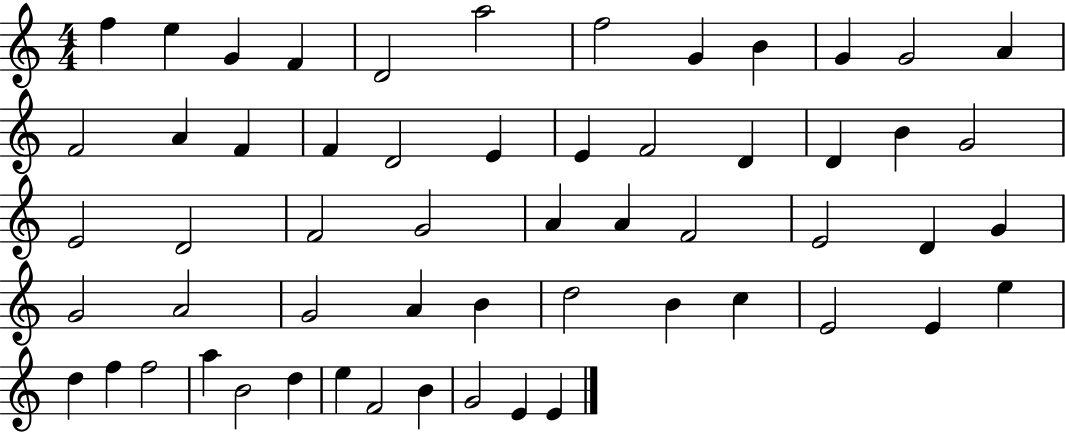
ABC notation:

X:1
T:
M:4/4
L:1/8
K:C
f2 e2 G2 F2 | D4 a4 | f4 G2 B2 | G2 G4 A2 |
F4 A2 F2 | F2 D4 E2 | E2 F4 D2 | D2 B2 G4 |
E4 D4 | F4 G4 | A2 A2 F4 | E4 D2 G2 |
G4 A4 | G4 A2 B2 | d4 B2 c2 | E4 E2 e2 |
d2 f2 f4 | a2 B4 d2 | e2 F4 B2 | G4 E2 E2 |]